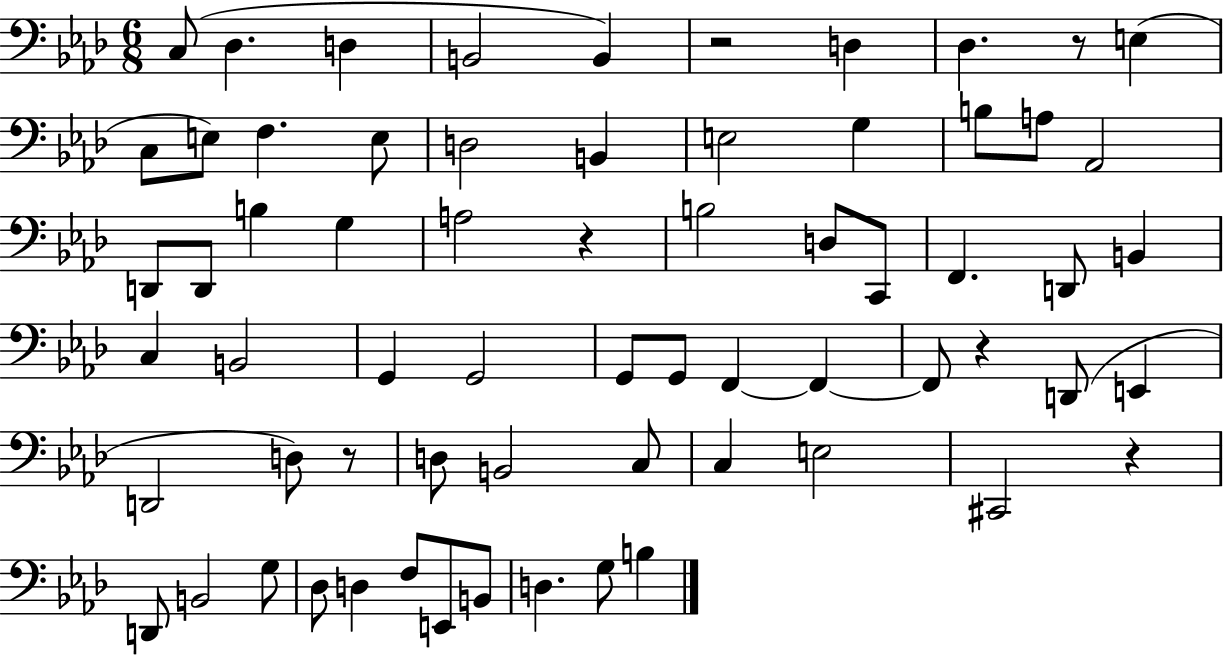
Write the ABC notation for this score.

X:1
T:
M:6/8
L:1/8
K:Ab clef=bass
(C, D,3 =D,2 | =B,,4 =B,,2) | z4 =D,2 | D,3 z (=E,2 |
C, =E,) F,3 =E, | =D,4 =B,,2 | =E,4 G,2 | =B, =A, _A,,4 |
=D,, =D,, =B,2 G,2 | =A,4 z2 | =B,4 =D, C,, | F,,3 =D,, =B,,2 |
C,2 =B,,4 | G,,2 G,,4 | G,, G,, F,,2- F,,2- | F,, z2 (=D,, =E,,2 |
=D,,4 =D,) z | =D, =B,,4 C, | C,2 =E,4 | ^C,,4 z2 |
=D,, =B,,4 G, | D, =D,2 F, =E,, =B,, | =D,3 G, =B,2 |]